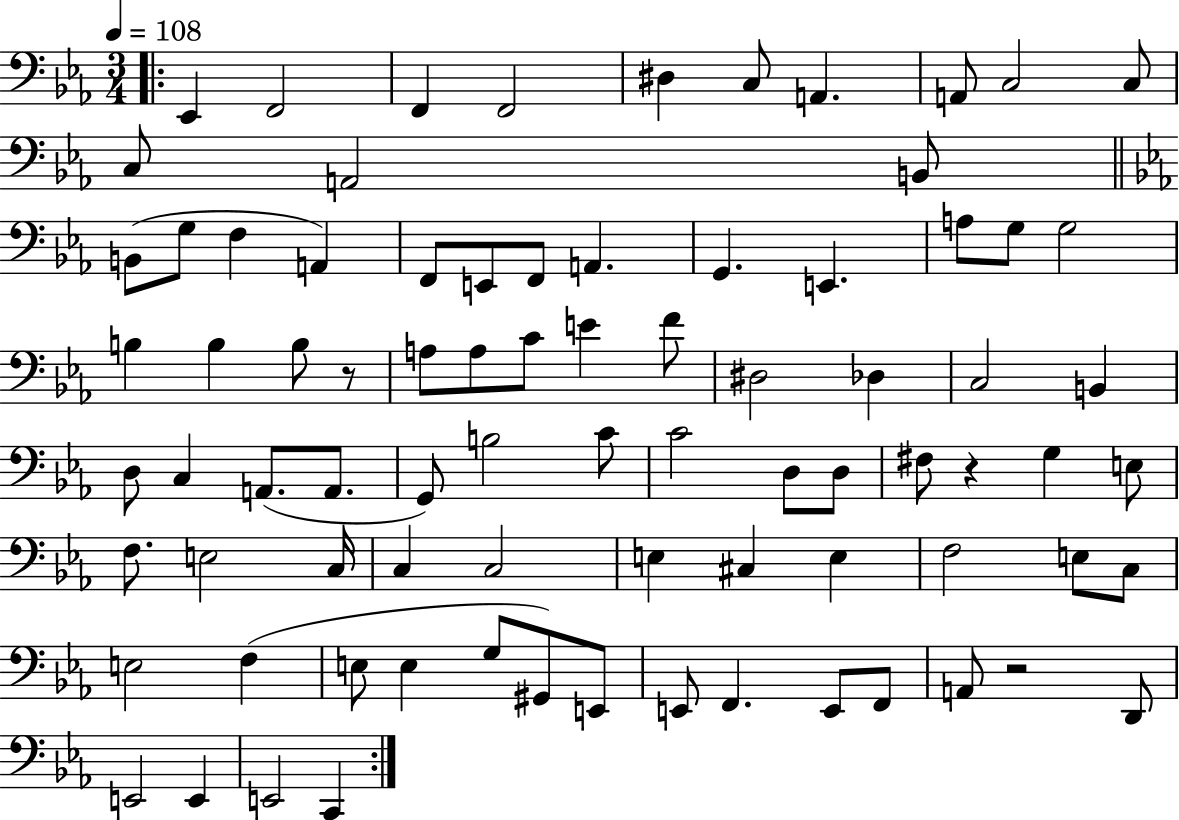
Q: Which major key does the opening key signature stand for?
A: Eb major